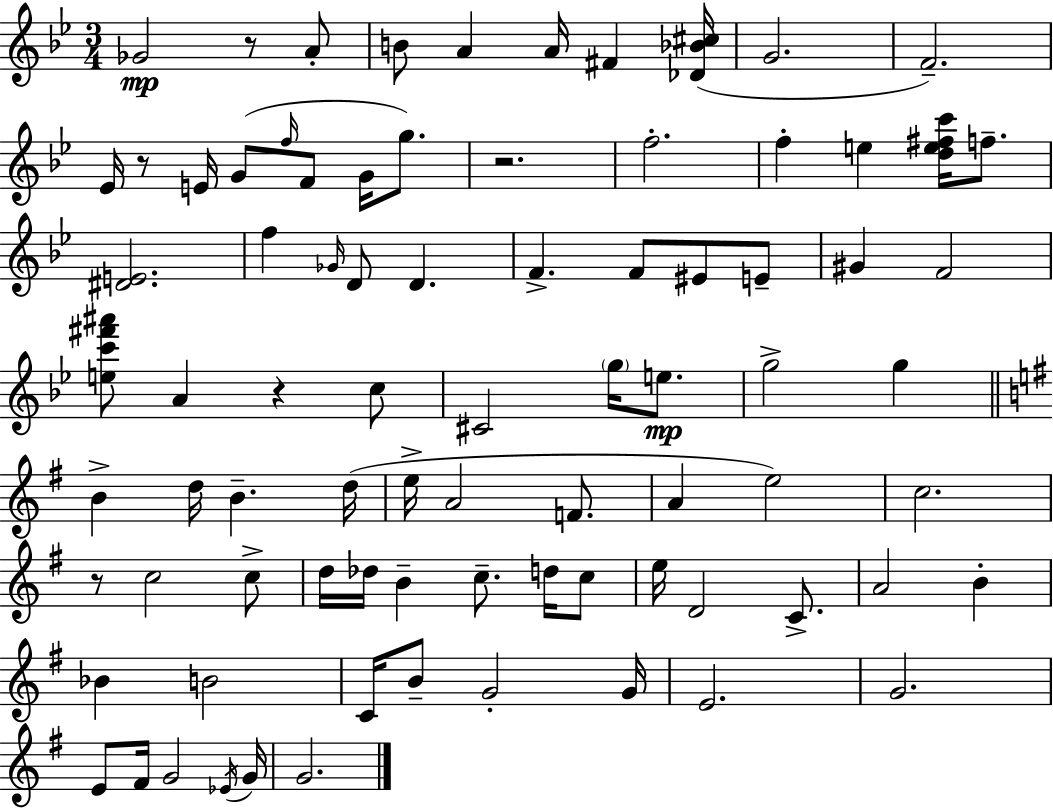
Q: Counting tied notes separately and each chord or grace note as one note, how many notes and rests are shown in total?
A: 82